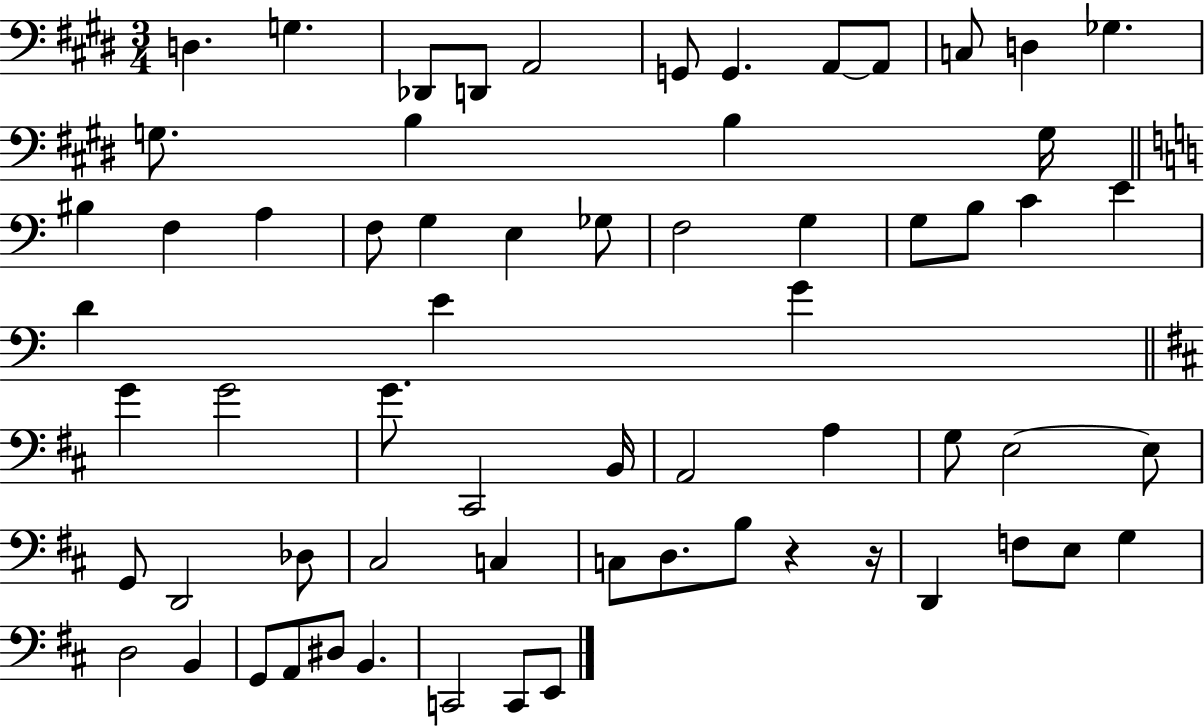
X:1
T:
M:3/4
L:1/8
K:E clef=bass
=D,3 =G,3 | _D,, =D,, A,,4 | =G,, =G,,3 A,,- A,, | =C, =D,2 _G,3 |
=G,3/2 B,2 B,2 =G,/2 ||
K:Am clef=bass
^B,2 F,2 A,2 | F, G,2 E,2 _G, | F,4 G,2 | G, B, C2 E2 |
D2 E2 G2 ||
K:Bm clef=bass
G2 G4 | G3/2 C,,4 B,,/2 | A,,4 A,2 | G, E,4- E, |
G,, D,,4 _D, | C,4 =C,2 | =C, D,3/2 B, z2 z/2 | D,,2 =F, E, G,2 |
D,4 B,,2 | G,, A,, ^D, B,,3 | =C,,4 =C,, E,, |]